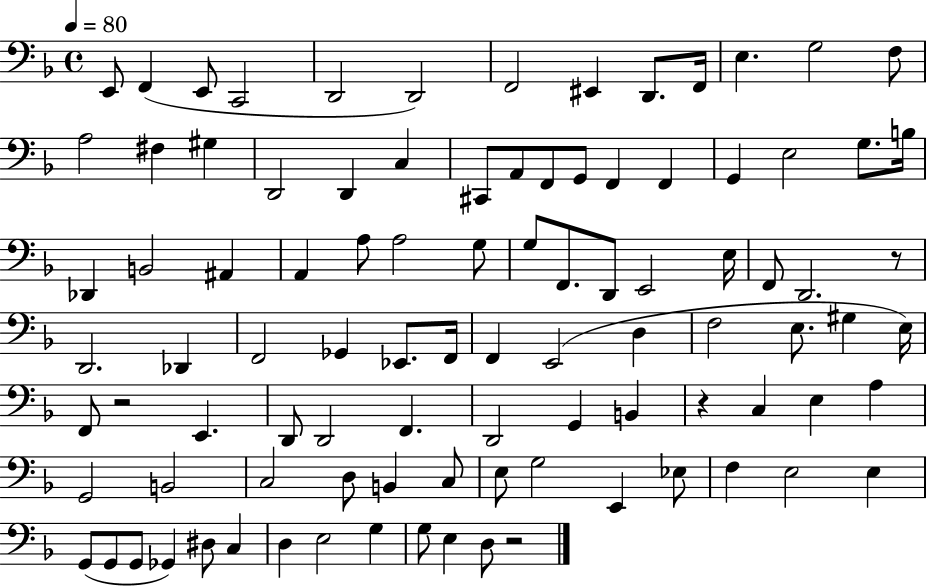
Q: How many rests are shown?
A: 4